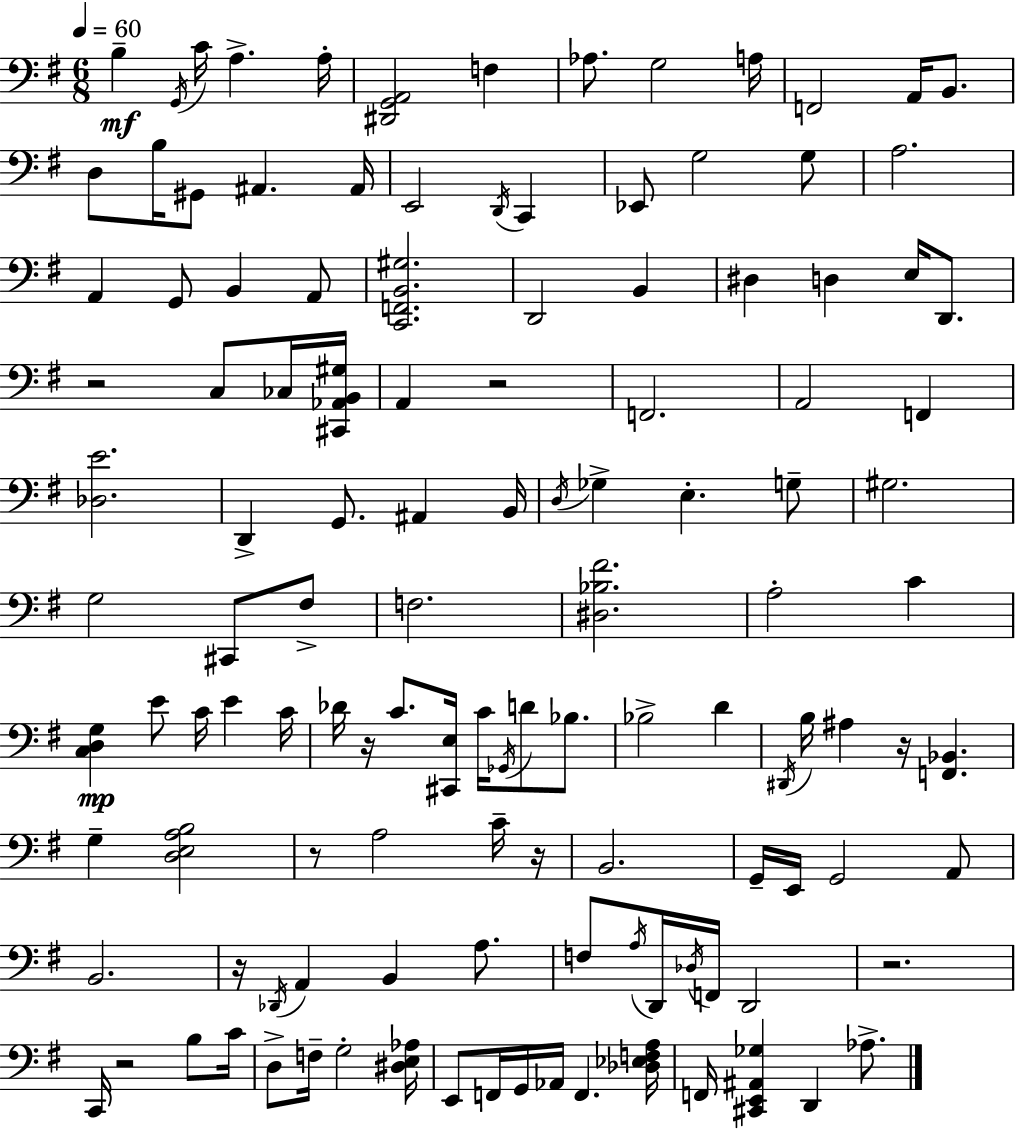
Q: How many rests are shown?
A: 9